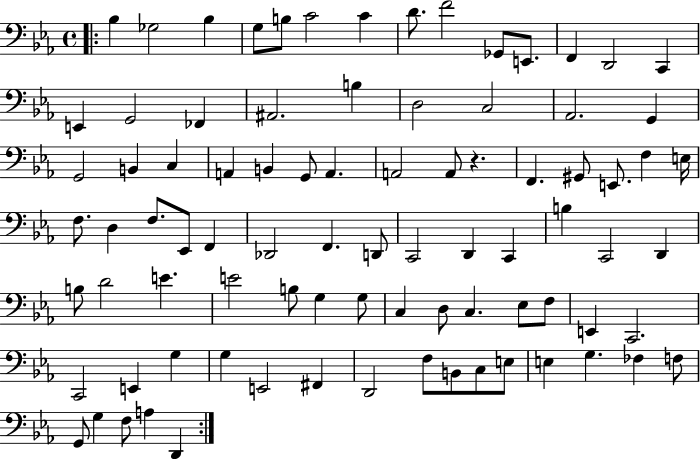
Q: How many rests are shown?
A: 1